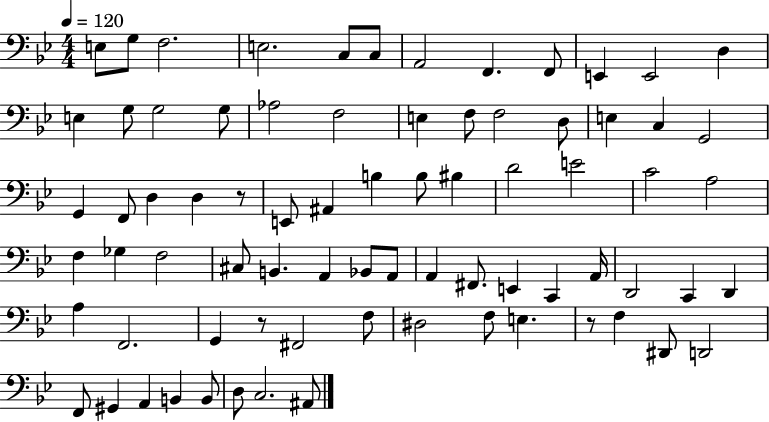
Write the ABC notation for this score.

X:1
T:
M:4/4
L:1/8
Q:1/4=120
K:Bb clef=bass
=E, G, F,6 | =E,6 C, C, | A,,4 F,,3 F,, | =E,,2 =E,,4 D,2 |
=E,2 G, G,4 G, | _A,4 F,4 | =E,2 F, F,4 D, | =E,2 C,2 G,,4 |
G,,2 F,, D,2 D,2 z | =E,, ^A,,2 =B,2 =B, ^B,2 | D4 =E4 | C4 A,4 |
F,2 _G,2 F,4 | ^C, =B,,3 A,,2 _B,, A,, | A,,2 ^F,,3/2 =E,,2 C,,2 A,,/2 | D,,4 C,,2 D,,2 |
A,2 F,,6 | G,,2 z ^F,,4 =F, | ^D,4 F, =E,3 | z F,2 ^D,, =D,,4 |
F,, ^G,,2 A,,2 =B,,2 =B,, | D, C,6 ^A,, |]